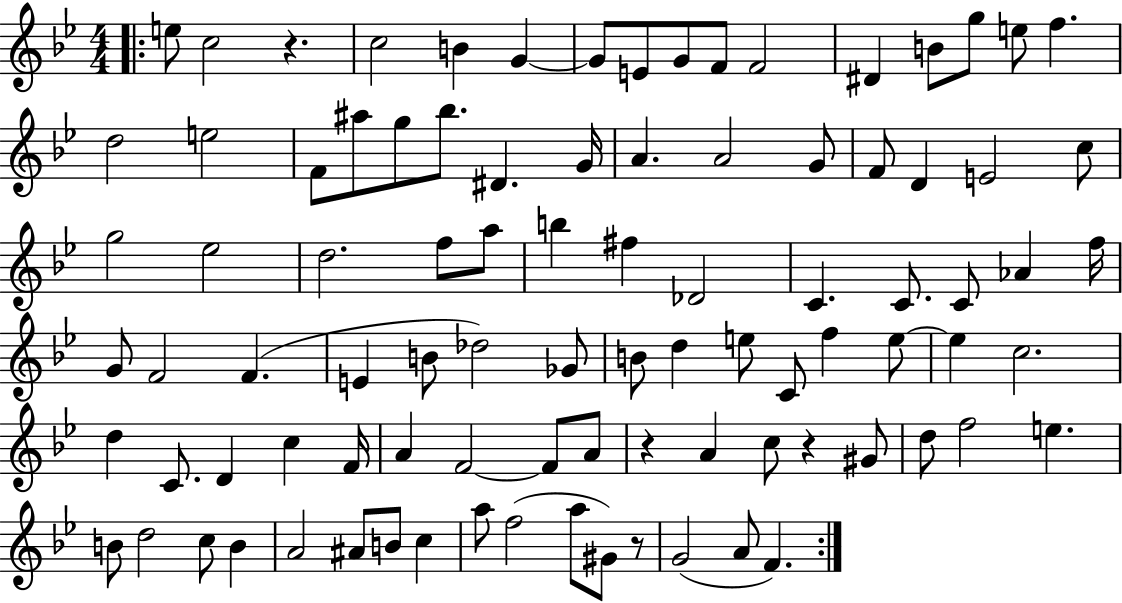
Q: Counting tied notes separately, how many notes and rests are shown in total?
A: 92